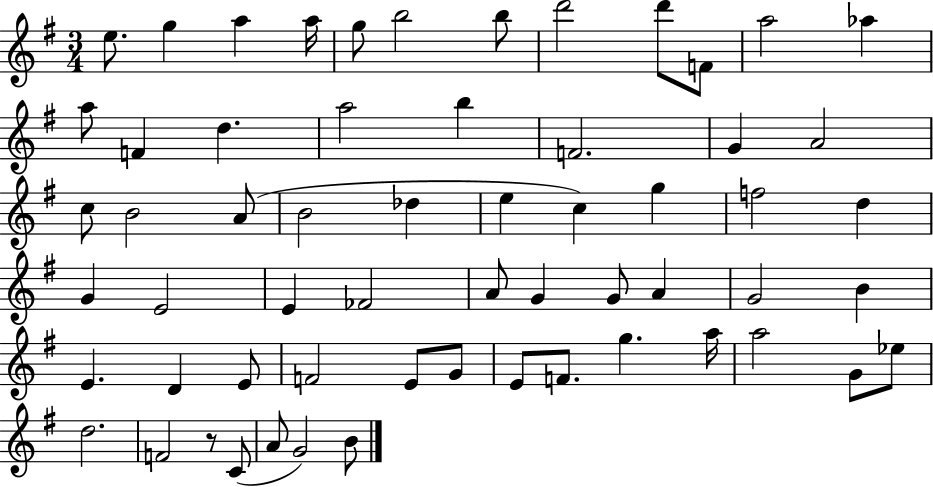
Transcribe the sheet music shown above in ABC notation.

X:1
T:
M:3/4
L:1/8
K:G
e3/2 g2 a2 a/2 | g b4 b | d'4 d' =F | a4 _a2 |
a =F2 d3 | a4 b2 | =F6 | G2 A4 |
c B4 (A | B4 _d2 | e2 c2) g2 | =f4 d2 |
G2 E4 | E2 _F4 | A G2 G A2 | G4 B2 |
E3 D2 E | =F4 E G | E =F3/2 g3 a/2 | a4 G _e |
d6 | =F4 z (C | A G4) B |]